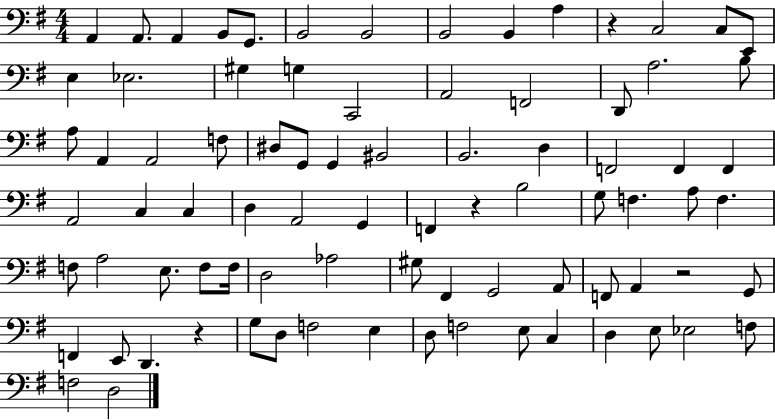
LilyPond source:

{
  \clef bass
  \numericTimeSignature
  \time 4/4
  \key g \major
  a,4 a,8. a,4 b,8 g,8. | b,2 b,2 | b,2 b,4 a4 | r4 c2 c8 e,8 | \break e4 ees2. | gis4 g4 c,2 | a,2 f,2 | d,8 a2. b8 | \break a8 a,4 a,2 f8 | dis8 g,8 g,4 bis,2 | b,2. d4 | f,2 f,4 f,4 | \break a,2 c4 c4 | d4 a,2 g,4 | f,4 r4 b2 | g8 f4. a8 f4. | \break f8 a2 e8. f8 f16 | d2 aes2 | gis8 fis,4 g,2 a,8 | f,8 a,4 r2 g,8 | \break f,4 e,8 d,4. r4 | g8 d8 f2 e4 | d8 f2 e8 c4 | d4 e8 ees2 f8 | \break f2 d2 | \bar "|."
}